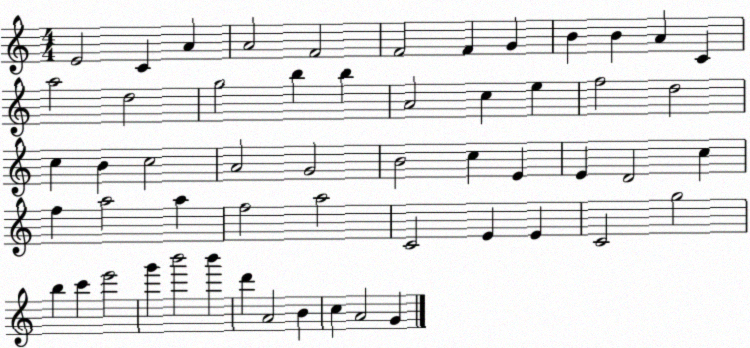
X:1
T:
M:4/4
L:1/8
K:C
E4 C2 A2 | A4 F4 | F4 F2 G2 | B2 B2 A2 C2 |
a4 d4 | g4 b2 b2 | A4 c2 e2 | f4 d4 |
c2 B2 c4 | A4 G4 | B4 c2 E2 | E2 D4 c2 |
f2 a4 a2 | f4 a4 | C4 E2 E2 | C4 g4 |
b2 c'2 e'4 | g'2 b'4 b'2 | d'2 A4 B2 | c2 A4 G2 |]